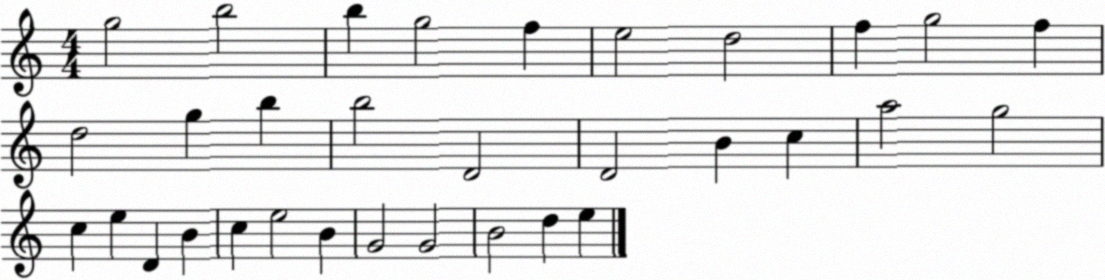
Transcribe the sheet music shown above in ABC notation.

X:1
T:
M:4/4
L:1/8
K:C
g4 b4 | b2 g4 f2 | e4 d4 | f2 g4 f2 |
d4 g2 b2 | b4 D4 | D4 B2 c2 | a4 g4 |
c2 e2 D2 B2 | c2 e4 B2 | G4 G4 | B4 d2 e2 |]